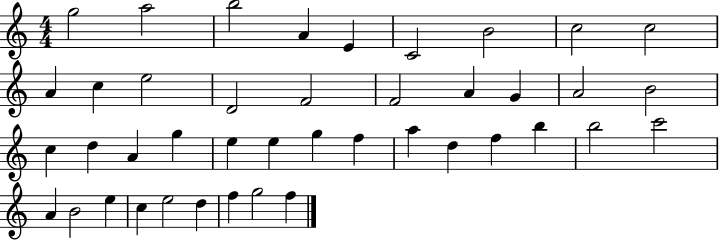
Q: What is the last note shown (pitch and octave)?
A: F5